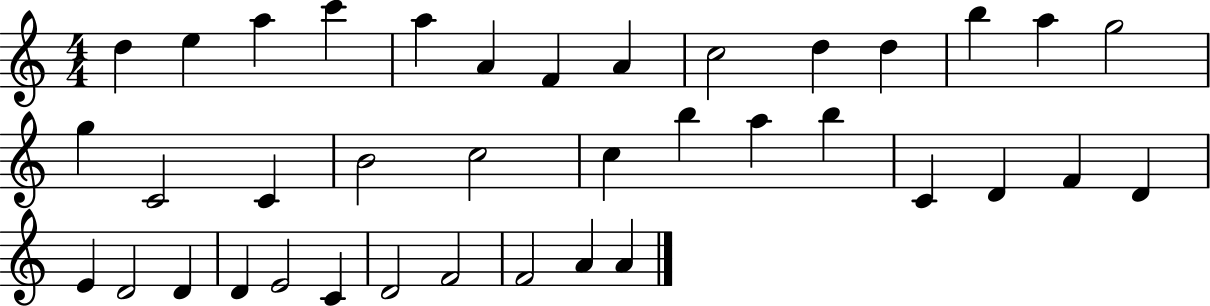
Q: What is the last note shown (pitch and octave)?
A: A4